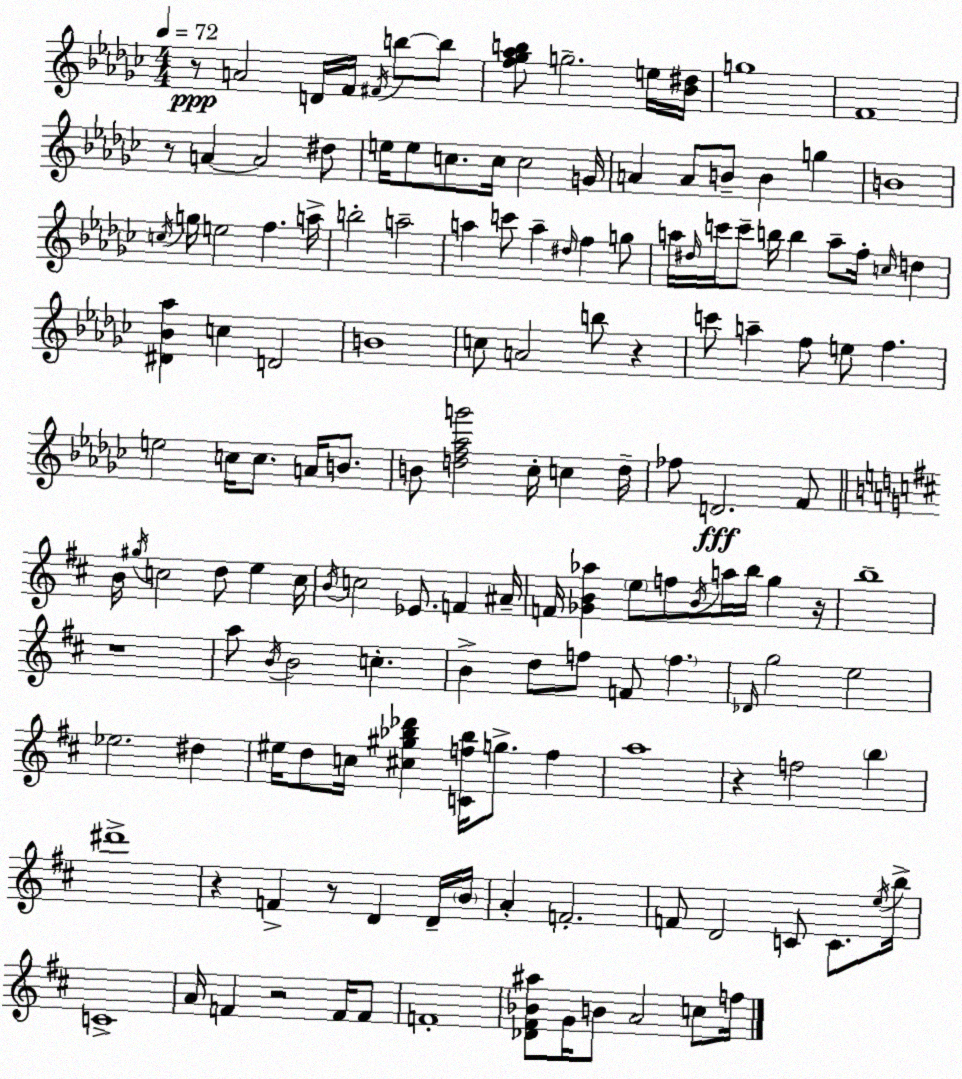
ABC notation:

X:1
T:
M:4/4
L:1/8
Q:1/4=72
K:Ebm
!ppp!z =A4 =D/2 F/2 {/^F/2} =b- =b | [fga=b] !tenuto!=g6 =e/2 [_B^d]/2 | =g8 | F8 |
z =A2- =A4 ^d | =e/2 =e =c3/2 =c/2 =c4 =G/2 | =A2 =A !tenuto!=B =B2 =g2 | =B8 |
{/=c/2} =g/2 =e4 f3 !accent!=a/2 | .=b4 !tenuto!=a4 | =a2 =c' !tenuto!=a2 {^d/2} f2 =g | =a/2 {^d/2} =c'/2 !tenuto!=c' =b/2 =b2 !tenuto!=a .f/2 {=c/2} =d2 |
[^DBa]2 =c2 =D4 | =B8 | =c =A4 =b z2 | =c' !tenuto!=a2 f =e f3 |
=e4 =c/2 =c3/2 =A/2 =B3/2 | =B [=dfa=g']4 .c/2 =c2 !tenuto!=d/2 | _f !fff!=D6 =F ||
K:Bm
B/2 {/^g/2} =c4 d e2 =c/2 | {/B/2} =c4 _E3/2 =F2 !tenuto!^A/2 | =F/2 [_GB_a]2 e =f {/B/2} =a/2 b/2 =g2 z/2 | !tenuto!b8 |
z8 | a {/B/2} B4 .=c3 | !accent!B2 d =f =F =f3 | {_D/2} g4 e4 |
_e6 ^d2 | ^e/2 d =c/2 [^c^g_b_d']2 [=C=f_b]/2 !accent!=g3/2 =f2 | a8 | z2 =f4 b2 |
!accent!^d'8 | z2 !accent!=F2 z D2 !tenuto!D/2 B/2 | .A2 .=F6 | =F D4 =C =C3/2 {/e/2} !accent!b/2 |
!accent!=C8 | A/2 =F2 z4 =F/2 =F | .=F8 | [_DF_B^a] G/2 =B =A4 =c =f/2 |]